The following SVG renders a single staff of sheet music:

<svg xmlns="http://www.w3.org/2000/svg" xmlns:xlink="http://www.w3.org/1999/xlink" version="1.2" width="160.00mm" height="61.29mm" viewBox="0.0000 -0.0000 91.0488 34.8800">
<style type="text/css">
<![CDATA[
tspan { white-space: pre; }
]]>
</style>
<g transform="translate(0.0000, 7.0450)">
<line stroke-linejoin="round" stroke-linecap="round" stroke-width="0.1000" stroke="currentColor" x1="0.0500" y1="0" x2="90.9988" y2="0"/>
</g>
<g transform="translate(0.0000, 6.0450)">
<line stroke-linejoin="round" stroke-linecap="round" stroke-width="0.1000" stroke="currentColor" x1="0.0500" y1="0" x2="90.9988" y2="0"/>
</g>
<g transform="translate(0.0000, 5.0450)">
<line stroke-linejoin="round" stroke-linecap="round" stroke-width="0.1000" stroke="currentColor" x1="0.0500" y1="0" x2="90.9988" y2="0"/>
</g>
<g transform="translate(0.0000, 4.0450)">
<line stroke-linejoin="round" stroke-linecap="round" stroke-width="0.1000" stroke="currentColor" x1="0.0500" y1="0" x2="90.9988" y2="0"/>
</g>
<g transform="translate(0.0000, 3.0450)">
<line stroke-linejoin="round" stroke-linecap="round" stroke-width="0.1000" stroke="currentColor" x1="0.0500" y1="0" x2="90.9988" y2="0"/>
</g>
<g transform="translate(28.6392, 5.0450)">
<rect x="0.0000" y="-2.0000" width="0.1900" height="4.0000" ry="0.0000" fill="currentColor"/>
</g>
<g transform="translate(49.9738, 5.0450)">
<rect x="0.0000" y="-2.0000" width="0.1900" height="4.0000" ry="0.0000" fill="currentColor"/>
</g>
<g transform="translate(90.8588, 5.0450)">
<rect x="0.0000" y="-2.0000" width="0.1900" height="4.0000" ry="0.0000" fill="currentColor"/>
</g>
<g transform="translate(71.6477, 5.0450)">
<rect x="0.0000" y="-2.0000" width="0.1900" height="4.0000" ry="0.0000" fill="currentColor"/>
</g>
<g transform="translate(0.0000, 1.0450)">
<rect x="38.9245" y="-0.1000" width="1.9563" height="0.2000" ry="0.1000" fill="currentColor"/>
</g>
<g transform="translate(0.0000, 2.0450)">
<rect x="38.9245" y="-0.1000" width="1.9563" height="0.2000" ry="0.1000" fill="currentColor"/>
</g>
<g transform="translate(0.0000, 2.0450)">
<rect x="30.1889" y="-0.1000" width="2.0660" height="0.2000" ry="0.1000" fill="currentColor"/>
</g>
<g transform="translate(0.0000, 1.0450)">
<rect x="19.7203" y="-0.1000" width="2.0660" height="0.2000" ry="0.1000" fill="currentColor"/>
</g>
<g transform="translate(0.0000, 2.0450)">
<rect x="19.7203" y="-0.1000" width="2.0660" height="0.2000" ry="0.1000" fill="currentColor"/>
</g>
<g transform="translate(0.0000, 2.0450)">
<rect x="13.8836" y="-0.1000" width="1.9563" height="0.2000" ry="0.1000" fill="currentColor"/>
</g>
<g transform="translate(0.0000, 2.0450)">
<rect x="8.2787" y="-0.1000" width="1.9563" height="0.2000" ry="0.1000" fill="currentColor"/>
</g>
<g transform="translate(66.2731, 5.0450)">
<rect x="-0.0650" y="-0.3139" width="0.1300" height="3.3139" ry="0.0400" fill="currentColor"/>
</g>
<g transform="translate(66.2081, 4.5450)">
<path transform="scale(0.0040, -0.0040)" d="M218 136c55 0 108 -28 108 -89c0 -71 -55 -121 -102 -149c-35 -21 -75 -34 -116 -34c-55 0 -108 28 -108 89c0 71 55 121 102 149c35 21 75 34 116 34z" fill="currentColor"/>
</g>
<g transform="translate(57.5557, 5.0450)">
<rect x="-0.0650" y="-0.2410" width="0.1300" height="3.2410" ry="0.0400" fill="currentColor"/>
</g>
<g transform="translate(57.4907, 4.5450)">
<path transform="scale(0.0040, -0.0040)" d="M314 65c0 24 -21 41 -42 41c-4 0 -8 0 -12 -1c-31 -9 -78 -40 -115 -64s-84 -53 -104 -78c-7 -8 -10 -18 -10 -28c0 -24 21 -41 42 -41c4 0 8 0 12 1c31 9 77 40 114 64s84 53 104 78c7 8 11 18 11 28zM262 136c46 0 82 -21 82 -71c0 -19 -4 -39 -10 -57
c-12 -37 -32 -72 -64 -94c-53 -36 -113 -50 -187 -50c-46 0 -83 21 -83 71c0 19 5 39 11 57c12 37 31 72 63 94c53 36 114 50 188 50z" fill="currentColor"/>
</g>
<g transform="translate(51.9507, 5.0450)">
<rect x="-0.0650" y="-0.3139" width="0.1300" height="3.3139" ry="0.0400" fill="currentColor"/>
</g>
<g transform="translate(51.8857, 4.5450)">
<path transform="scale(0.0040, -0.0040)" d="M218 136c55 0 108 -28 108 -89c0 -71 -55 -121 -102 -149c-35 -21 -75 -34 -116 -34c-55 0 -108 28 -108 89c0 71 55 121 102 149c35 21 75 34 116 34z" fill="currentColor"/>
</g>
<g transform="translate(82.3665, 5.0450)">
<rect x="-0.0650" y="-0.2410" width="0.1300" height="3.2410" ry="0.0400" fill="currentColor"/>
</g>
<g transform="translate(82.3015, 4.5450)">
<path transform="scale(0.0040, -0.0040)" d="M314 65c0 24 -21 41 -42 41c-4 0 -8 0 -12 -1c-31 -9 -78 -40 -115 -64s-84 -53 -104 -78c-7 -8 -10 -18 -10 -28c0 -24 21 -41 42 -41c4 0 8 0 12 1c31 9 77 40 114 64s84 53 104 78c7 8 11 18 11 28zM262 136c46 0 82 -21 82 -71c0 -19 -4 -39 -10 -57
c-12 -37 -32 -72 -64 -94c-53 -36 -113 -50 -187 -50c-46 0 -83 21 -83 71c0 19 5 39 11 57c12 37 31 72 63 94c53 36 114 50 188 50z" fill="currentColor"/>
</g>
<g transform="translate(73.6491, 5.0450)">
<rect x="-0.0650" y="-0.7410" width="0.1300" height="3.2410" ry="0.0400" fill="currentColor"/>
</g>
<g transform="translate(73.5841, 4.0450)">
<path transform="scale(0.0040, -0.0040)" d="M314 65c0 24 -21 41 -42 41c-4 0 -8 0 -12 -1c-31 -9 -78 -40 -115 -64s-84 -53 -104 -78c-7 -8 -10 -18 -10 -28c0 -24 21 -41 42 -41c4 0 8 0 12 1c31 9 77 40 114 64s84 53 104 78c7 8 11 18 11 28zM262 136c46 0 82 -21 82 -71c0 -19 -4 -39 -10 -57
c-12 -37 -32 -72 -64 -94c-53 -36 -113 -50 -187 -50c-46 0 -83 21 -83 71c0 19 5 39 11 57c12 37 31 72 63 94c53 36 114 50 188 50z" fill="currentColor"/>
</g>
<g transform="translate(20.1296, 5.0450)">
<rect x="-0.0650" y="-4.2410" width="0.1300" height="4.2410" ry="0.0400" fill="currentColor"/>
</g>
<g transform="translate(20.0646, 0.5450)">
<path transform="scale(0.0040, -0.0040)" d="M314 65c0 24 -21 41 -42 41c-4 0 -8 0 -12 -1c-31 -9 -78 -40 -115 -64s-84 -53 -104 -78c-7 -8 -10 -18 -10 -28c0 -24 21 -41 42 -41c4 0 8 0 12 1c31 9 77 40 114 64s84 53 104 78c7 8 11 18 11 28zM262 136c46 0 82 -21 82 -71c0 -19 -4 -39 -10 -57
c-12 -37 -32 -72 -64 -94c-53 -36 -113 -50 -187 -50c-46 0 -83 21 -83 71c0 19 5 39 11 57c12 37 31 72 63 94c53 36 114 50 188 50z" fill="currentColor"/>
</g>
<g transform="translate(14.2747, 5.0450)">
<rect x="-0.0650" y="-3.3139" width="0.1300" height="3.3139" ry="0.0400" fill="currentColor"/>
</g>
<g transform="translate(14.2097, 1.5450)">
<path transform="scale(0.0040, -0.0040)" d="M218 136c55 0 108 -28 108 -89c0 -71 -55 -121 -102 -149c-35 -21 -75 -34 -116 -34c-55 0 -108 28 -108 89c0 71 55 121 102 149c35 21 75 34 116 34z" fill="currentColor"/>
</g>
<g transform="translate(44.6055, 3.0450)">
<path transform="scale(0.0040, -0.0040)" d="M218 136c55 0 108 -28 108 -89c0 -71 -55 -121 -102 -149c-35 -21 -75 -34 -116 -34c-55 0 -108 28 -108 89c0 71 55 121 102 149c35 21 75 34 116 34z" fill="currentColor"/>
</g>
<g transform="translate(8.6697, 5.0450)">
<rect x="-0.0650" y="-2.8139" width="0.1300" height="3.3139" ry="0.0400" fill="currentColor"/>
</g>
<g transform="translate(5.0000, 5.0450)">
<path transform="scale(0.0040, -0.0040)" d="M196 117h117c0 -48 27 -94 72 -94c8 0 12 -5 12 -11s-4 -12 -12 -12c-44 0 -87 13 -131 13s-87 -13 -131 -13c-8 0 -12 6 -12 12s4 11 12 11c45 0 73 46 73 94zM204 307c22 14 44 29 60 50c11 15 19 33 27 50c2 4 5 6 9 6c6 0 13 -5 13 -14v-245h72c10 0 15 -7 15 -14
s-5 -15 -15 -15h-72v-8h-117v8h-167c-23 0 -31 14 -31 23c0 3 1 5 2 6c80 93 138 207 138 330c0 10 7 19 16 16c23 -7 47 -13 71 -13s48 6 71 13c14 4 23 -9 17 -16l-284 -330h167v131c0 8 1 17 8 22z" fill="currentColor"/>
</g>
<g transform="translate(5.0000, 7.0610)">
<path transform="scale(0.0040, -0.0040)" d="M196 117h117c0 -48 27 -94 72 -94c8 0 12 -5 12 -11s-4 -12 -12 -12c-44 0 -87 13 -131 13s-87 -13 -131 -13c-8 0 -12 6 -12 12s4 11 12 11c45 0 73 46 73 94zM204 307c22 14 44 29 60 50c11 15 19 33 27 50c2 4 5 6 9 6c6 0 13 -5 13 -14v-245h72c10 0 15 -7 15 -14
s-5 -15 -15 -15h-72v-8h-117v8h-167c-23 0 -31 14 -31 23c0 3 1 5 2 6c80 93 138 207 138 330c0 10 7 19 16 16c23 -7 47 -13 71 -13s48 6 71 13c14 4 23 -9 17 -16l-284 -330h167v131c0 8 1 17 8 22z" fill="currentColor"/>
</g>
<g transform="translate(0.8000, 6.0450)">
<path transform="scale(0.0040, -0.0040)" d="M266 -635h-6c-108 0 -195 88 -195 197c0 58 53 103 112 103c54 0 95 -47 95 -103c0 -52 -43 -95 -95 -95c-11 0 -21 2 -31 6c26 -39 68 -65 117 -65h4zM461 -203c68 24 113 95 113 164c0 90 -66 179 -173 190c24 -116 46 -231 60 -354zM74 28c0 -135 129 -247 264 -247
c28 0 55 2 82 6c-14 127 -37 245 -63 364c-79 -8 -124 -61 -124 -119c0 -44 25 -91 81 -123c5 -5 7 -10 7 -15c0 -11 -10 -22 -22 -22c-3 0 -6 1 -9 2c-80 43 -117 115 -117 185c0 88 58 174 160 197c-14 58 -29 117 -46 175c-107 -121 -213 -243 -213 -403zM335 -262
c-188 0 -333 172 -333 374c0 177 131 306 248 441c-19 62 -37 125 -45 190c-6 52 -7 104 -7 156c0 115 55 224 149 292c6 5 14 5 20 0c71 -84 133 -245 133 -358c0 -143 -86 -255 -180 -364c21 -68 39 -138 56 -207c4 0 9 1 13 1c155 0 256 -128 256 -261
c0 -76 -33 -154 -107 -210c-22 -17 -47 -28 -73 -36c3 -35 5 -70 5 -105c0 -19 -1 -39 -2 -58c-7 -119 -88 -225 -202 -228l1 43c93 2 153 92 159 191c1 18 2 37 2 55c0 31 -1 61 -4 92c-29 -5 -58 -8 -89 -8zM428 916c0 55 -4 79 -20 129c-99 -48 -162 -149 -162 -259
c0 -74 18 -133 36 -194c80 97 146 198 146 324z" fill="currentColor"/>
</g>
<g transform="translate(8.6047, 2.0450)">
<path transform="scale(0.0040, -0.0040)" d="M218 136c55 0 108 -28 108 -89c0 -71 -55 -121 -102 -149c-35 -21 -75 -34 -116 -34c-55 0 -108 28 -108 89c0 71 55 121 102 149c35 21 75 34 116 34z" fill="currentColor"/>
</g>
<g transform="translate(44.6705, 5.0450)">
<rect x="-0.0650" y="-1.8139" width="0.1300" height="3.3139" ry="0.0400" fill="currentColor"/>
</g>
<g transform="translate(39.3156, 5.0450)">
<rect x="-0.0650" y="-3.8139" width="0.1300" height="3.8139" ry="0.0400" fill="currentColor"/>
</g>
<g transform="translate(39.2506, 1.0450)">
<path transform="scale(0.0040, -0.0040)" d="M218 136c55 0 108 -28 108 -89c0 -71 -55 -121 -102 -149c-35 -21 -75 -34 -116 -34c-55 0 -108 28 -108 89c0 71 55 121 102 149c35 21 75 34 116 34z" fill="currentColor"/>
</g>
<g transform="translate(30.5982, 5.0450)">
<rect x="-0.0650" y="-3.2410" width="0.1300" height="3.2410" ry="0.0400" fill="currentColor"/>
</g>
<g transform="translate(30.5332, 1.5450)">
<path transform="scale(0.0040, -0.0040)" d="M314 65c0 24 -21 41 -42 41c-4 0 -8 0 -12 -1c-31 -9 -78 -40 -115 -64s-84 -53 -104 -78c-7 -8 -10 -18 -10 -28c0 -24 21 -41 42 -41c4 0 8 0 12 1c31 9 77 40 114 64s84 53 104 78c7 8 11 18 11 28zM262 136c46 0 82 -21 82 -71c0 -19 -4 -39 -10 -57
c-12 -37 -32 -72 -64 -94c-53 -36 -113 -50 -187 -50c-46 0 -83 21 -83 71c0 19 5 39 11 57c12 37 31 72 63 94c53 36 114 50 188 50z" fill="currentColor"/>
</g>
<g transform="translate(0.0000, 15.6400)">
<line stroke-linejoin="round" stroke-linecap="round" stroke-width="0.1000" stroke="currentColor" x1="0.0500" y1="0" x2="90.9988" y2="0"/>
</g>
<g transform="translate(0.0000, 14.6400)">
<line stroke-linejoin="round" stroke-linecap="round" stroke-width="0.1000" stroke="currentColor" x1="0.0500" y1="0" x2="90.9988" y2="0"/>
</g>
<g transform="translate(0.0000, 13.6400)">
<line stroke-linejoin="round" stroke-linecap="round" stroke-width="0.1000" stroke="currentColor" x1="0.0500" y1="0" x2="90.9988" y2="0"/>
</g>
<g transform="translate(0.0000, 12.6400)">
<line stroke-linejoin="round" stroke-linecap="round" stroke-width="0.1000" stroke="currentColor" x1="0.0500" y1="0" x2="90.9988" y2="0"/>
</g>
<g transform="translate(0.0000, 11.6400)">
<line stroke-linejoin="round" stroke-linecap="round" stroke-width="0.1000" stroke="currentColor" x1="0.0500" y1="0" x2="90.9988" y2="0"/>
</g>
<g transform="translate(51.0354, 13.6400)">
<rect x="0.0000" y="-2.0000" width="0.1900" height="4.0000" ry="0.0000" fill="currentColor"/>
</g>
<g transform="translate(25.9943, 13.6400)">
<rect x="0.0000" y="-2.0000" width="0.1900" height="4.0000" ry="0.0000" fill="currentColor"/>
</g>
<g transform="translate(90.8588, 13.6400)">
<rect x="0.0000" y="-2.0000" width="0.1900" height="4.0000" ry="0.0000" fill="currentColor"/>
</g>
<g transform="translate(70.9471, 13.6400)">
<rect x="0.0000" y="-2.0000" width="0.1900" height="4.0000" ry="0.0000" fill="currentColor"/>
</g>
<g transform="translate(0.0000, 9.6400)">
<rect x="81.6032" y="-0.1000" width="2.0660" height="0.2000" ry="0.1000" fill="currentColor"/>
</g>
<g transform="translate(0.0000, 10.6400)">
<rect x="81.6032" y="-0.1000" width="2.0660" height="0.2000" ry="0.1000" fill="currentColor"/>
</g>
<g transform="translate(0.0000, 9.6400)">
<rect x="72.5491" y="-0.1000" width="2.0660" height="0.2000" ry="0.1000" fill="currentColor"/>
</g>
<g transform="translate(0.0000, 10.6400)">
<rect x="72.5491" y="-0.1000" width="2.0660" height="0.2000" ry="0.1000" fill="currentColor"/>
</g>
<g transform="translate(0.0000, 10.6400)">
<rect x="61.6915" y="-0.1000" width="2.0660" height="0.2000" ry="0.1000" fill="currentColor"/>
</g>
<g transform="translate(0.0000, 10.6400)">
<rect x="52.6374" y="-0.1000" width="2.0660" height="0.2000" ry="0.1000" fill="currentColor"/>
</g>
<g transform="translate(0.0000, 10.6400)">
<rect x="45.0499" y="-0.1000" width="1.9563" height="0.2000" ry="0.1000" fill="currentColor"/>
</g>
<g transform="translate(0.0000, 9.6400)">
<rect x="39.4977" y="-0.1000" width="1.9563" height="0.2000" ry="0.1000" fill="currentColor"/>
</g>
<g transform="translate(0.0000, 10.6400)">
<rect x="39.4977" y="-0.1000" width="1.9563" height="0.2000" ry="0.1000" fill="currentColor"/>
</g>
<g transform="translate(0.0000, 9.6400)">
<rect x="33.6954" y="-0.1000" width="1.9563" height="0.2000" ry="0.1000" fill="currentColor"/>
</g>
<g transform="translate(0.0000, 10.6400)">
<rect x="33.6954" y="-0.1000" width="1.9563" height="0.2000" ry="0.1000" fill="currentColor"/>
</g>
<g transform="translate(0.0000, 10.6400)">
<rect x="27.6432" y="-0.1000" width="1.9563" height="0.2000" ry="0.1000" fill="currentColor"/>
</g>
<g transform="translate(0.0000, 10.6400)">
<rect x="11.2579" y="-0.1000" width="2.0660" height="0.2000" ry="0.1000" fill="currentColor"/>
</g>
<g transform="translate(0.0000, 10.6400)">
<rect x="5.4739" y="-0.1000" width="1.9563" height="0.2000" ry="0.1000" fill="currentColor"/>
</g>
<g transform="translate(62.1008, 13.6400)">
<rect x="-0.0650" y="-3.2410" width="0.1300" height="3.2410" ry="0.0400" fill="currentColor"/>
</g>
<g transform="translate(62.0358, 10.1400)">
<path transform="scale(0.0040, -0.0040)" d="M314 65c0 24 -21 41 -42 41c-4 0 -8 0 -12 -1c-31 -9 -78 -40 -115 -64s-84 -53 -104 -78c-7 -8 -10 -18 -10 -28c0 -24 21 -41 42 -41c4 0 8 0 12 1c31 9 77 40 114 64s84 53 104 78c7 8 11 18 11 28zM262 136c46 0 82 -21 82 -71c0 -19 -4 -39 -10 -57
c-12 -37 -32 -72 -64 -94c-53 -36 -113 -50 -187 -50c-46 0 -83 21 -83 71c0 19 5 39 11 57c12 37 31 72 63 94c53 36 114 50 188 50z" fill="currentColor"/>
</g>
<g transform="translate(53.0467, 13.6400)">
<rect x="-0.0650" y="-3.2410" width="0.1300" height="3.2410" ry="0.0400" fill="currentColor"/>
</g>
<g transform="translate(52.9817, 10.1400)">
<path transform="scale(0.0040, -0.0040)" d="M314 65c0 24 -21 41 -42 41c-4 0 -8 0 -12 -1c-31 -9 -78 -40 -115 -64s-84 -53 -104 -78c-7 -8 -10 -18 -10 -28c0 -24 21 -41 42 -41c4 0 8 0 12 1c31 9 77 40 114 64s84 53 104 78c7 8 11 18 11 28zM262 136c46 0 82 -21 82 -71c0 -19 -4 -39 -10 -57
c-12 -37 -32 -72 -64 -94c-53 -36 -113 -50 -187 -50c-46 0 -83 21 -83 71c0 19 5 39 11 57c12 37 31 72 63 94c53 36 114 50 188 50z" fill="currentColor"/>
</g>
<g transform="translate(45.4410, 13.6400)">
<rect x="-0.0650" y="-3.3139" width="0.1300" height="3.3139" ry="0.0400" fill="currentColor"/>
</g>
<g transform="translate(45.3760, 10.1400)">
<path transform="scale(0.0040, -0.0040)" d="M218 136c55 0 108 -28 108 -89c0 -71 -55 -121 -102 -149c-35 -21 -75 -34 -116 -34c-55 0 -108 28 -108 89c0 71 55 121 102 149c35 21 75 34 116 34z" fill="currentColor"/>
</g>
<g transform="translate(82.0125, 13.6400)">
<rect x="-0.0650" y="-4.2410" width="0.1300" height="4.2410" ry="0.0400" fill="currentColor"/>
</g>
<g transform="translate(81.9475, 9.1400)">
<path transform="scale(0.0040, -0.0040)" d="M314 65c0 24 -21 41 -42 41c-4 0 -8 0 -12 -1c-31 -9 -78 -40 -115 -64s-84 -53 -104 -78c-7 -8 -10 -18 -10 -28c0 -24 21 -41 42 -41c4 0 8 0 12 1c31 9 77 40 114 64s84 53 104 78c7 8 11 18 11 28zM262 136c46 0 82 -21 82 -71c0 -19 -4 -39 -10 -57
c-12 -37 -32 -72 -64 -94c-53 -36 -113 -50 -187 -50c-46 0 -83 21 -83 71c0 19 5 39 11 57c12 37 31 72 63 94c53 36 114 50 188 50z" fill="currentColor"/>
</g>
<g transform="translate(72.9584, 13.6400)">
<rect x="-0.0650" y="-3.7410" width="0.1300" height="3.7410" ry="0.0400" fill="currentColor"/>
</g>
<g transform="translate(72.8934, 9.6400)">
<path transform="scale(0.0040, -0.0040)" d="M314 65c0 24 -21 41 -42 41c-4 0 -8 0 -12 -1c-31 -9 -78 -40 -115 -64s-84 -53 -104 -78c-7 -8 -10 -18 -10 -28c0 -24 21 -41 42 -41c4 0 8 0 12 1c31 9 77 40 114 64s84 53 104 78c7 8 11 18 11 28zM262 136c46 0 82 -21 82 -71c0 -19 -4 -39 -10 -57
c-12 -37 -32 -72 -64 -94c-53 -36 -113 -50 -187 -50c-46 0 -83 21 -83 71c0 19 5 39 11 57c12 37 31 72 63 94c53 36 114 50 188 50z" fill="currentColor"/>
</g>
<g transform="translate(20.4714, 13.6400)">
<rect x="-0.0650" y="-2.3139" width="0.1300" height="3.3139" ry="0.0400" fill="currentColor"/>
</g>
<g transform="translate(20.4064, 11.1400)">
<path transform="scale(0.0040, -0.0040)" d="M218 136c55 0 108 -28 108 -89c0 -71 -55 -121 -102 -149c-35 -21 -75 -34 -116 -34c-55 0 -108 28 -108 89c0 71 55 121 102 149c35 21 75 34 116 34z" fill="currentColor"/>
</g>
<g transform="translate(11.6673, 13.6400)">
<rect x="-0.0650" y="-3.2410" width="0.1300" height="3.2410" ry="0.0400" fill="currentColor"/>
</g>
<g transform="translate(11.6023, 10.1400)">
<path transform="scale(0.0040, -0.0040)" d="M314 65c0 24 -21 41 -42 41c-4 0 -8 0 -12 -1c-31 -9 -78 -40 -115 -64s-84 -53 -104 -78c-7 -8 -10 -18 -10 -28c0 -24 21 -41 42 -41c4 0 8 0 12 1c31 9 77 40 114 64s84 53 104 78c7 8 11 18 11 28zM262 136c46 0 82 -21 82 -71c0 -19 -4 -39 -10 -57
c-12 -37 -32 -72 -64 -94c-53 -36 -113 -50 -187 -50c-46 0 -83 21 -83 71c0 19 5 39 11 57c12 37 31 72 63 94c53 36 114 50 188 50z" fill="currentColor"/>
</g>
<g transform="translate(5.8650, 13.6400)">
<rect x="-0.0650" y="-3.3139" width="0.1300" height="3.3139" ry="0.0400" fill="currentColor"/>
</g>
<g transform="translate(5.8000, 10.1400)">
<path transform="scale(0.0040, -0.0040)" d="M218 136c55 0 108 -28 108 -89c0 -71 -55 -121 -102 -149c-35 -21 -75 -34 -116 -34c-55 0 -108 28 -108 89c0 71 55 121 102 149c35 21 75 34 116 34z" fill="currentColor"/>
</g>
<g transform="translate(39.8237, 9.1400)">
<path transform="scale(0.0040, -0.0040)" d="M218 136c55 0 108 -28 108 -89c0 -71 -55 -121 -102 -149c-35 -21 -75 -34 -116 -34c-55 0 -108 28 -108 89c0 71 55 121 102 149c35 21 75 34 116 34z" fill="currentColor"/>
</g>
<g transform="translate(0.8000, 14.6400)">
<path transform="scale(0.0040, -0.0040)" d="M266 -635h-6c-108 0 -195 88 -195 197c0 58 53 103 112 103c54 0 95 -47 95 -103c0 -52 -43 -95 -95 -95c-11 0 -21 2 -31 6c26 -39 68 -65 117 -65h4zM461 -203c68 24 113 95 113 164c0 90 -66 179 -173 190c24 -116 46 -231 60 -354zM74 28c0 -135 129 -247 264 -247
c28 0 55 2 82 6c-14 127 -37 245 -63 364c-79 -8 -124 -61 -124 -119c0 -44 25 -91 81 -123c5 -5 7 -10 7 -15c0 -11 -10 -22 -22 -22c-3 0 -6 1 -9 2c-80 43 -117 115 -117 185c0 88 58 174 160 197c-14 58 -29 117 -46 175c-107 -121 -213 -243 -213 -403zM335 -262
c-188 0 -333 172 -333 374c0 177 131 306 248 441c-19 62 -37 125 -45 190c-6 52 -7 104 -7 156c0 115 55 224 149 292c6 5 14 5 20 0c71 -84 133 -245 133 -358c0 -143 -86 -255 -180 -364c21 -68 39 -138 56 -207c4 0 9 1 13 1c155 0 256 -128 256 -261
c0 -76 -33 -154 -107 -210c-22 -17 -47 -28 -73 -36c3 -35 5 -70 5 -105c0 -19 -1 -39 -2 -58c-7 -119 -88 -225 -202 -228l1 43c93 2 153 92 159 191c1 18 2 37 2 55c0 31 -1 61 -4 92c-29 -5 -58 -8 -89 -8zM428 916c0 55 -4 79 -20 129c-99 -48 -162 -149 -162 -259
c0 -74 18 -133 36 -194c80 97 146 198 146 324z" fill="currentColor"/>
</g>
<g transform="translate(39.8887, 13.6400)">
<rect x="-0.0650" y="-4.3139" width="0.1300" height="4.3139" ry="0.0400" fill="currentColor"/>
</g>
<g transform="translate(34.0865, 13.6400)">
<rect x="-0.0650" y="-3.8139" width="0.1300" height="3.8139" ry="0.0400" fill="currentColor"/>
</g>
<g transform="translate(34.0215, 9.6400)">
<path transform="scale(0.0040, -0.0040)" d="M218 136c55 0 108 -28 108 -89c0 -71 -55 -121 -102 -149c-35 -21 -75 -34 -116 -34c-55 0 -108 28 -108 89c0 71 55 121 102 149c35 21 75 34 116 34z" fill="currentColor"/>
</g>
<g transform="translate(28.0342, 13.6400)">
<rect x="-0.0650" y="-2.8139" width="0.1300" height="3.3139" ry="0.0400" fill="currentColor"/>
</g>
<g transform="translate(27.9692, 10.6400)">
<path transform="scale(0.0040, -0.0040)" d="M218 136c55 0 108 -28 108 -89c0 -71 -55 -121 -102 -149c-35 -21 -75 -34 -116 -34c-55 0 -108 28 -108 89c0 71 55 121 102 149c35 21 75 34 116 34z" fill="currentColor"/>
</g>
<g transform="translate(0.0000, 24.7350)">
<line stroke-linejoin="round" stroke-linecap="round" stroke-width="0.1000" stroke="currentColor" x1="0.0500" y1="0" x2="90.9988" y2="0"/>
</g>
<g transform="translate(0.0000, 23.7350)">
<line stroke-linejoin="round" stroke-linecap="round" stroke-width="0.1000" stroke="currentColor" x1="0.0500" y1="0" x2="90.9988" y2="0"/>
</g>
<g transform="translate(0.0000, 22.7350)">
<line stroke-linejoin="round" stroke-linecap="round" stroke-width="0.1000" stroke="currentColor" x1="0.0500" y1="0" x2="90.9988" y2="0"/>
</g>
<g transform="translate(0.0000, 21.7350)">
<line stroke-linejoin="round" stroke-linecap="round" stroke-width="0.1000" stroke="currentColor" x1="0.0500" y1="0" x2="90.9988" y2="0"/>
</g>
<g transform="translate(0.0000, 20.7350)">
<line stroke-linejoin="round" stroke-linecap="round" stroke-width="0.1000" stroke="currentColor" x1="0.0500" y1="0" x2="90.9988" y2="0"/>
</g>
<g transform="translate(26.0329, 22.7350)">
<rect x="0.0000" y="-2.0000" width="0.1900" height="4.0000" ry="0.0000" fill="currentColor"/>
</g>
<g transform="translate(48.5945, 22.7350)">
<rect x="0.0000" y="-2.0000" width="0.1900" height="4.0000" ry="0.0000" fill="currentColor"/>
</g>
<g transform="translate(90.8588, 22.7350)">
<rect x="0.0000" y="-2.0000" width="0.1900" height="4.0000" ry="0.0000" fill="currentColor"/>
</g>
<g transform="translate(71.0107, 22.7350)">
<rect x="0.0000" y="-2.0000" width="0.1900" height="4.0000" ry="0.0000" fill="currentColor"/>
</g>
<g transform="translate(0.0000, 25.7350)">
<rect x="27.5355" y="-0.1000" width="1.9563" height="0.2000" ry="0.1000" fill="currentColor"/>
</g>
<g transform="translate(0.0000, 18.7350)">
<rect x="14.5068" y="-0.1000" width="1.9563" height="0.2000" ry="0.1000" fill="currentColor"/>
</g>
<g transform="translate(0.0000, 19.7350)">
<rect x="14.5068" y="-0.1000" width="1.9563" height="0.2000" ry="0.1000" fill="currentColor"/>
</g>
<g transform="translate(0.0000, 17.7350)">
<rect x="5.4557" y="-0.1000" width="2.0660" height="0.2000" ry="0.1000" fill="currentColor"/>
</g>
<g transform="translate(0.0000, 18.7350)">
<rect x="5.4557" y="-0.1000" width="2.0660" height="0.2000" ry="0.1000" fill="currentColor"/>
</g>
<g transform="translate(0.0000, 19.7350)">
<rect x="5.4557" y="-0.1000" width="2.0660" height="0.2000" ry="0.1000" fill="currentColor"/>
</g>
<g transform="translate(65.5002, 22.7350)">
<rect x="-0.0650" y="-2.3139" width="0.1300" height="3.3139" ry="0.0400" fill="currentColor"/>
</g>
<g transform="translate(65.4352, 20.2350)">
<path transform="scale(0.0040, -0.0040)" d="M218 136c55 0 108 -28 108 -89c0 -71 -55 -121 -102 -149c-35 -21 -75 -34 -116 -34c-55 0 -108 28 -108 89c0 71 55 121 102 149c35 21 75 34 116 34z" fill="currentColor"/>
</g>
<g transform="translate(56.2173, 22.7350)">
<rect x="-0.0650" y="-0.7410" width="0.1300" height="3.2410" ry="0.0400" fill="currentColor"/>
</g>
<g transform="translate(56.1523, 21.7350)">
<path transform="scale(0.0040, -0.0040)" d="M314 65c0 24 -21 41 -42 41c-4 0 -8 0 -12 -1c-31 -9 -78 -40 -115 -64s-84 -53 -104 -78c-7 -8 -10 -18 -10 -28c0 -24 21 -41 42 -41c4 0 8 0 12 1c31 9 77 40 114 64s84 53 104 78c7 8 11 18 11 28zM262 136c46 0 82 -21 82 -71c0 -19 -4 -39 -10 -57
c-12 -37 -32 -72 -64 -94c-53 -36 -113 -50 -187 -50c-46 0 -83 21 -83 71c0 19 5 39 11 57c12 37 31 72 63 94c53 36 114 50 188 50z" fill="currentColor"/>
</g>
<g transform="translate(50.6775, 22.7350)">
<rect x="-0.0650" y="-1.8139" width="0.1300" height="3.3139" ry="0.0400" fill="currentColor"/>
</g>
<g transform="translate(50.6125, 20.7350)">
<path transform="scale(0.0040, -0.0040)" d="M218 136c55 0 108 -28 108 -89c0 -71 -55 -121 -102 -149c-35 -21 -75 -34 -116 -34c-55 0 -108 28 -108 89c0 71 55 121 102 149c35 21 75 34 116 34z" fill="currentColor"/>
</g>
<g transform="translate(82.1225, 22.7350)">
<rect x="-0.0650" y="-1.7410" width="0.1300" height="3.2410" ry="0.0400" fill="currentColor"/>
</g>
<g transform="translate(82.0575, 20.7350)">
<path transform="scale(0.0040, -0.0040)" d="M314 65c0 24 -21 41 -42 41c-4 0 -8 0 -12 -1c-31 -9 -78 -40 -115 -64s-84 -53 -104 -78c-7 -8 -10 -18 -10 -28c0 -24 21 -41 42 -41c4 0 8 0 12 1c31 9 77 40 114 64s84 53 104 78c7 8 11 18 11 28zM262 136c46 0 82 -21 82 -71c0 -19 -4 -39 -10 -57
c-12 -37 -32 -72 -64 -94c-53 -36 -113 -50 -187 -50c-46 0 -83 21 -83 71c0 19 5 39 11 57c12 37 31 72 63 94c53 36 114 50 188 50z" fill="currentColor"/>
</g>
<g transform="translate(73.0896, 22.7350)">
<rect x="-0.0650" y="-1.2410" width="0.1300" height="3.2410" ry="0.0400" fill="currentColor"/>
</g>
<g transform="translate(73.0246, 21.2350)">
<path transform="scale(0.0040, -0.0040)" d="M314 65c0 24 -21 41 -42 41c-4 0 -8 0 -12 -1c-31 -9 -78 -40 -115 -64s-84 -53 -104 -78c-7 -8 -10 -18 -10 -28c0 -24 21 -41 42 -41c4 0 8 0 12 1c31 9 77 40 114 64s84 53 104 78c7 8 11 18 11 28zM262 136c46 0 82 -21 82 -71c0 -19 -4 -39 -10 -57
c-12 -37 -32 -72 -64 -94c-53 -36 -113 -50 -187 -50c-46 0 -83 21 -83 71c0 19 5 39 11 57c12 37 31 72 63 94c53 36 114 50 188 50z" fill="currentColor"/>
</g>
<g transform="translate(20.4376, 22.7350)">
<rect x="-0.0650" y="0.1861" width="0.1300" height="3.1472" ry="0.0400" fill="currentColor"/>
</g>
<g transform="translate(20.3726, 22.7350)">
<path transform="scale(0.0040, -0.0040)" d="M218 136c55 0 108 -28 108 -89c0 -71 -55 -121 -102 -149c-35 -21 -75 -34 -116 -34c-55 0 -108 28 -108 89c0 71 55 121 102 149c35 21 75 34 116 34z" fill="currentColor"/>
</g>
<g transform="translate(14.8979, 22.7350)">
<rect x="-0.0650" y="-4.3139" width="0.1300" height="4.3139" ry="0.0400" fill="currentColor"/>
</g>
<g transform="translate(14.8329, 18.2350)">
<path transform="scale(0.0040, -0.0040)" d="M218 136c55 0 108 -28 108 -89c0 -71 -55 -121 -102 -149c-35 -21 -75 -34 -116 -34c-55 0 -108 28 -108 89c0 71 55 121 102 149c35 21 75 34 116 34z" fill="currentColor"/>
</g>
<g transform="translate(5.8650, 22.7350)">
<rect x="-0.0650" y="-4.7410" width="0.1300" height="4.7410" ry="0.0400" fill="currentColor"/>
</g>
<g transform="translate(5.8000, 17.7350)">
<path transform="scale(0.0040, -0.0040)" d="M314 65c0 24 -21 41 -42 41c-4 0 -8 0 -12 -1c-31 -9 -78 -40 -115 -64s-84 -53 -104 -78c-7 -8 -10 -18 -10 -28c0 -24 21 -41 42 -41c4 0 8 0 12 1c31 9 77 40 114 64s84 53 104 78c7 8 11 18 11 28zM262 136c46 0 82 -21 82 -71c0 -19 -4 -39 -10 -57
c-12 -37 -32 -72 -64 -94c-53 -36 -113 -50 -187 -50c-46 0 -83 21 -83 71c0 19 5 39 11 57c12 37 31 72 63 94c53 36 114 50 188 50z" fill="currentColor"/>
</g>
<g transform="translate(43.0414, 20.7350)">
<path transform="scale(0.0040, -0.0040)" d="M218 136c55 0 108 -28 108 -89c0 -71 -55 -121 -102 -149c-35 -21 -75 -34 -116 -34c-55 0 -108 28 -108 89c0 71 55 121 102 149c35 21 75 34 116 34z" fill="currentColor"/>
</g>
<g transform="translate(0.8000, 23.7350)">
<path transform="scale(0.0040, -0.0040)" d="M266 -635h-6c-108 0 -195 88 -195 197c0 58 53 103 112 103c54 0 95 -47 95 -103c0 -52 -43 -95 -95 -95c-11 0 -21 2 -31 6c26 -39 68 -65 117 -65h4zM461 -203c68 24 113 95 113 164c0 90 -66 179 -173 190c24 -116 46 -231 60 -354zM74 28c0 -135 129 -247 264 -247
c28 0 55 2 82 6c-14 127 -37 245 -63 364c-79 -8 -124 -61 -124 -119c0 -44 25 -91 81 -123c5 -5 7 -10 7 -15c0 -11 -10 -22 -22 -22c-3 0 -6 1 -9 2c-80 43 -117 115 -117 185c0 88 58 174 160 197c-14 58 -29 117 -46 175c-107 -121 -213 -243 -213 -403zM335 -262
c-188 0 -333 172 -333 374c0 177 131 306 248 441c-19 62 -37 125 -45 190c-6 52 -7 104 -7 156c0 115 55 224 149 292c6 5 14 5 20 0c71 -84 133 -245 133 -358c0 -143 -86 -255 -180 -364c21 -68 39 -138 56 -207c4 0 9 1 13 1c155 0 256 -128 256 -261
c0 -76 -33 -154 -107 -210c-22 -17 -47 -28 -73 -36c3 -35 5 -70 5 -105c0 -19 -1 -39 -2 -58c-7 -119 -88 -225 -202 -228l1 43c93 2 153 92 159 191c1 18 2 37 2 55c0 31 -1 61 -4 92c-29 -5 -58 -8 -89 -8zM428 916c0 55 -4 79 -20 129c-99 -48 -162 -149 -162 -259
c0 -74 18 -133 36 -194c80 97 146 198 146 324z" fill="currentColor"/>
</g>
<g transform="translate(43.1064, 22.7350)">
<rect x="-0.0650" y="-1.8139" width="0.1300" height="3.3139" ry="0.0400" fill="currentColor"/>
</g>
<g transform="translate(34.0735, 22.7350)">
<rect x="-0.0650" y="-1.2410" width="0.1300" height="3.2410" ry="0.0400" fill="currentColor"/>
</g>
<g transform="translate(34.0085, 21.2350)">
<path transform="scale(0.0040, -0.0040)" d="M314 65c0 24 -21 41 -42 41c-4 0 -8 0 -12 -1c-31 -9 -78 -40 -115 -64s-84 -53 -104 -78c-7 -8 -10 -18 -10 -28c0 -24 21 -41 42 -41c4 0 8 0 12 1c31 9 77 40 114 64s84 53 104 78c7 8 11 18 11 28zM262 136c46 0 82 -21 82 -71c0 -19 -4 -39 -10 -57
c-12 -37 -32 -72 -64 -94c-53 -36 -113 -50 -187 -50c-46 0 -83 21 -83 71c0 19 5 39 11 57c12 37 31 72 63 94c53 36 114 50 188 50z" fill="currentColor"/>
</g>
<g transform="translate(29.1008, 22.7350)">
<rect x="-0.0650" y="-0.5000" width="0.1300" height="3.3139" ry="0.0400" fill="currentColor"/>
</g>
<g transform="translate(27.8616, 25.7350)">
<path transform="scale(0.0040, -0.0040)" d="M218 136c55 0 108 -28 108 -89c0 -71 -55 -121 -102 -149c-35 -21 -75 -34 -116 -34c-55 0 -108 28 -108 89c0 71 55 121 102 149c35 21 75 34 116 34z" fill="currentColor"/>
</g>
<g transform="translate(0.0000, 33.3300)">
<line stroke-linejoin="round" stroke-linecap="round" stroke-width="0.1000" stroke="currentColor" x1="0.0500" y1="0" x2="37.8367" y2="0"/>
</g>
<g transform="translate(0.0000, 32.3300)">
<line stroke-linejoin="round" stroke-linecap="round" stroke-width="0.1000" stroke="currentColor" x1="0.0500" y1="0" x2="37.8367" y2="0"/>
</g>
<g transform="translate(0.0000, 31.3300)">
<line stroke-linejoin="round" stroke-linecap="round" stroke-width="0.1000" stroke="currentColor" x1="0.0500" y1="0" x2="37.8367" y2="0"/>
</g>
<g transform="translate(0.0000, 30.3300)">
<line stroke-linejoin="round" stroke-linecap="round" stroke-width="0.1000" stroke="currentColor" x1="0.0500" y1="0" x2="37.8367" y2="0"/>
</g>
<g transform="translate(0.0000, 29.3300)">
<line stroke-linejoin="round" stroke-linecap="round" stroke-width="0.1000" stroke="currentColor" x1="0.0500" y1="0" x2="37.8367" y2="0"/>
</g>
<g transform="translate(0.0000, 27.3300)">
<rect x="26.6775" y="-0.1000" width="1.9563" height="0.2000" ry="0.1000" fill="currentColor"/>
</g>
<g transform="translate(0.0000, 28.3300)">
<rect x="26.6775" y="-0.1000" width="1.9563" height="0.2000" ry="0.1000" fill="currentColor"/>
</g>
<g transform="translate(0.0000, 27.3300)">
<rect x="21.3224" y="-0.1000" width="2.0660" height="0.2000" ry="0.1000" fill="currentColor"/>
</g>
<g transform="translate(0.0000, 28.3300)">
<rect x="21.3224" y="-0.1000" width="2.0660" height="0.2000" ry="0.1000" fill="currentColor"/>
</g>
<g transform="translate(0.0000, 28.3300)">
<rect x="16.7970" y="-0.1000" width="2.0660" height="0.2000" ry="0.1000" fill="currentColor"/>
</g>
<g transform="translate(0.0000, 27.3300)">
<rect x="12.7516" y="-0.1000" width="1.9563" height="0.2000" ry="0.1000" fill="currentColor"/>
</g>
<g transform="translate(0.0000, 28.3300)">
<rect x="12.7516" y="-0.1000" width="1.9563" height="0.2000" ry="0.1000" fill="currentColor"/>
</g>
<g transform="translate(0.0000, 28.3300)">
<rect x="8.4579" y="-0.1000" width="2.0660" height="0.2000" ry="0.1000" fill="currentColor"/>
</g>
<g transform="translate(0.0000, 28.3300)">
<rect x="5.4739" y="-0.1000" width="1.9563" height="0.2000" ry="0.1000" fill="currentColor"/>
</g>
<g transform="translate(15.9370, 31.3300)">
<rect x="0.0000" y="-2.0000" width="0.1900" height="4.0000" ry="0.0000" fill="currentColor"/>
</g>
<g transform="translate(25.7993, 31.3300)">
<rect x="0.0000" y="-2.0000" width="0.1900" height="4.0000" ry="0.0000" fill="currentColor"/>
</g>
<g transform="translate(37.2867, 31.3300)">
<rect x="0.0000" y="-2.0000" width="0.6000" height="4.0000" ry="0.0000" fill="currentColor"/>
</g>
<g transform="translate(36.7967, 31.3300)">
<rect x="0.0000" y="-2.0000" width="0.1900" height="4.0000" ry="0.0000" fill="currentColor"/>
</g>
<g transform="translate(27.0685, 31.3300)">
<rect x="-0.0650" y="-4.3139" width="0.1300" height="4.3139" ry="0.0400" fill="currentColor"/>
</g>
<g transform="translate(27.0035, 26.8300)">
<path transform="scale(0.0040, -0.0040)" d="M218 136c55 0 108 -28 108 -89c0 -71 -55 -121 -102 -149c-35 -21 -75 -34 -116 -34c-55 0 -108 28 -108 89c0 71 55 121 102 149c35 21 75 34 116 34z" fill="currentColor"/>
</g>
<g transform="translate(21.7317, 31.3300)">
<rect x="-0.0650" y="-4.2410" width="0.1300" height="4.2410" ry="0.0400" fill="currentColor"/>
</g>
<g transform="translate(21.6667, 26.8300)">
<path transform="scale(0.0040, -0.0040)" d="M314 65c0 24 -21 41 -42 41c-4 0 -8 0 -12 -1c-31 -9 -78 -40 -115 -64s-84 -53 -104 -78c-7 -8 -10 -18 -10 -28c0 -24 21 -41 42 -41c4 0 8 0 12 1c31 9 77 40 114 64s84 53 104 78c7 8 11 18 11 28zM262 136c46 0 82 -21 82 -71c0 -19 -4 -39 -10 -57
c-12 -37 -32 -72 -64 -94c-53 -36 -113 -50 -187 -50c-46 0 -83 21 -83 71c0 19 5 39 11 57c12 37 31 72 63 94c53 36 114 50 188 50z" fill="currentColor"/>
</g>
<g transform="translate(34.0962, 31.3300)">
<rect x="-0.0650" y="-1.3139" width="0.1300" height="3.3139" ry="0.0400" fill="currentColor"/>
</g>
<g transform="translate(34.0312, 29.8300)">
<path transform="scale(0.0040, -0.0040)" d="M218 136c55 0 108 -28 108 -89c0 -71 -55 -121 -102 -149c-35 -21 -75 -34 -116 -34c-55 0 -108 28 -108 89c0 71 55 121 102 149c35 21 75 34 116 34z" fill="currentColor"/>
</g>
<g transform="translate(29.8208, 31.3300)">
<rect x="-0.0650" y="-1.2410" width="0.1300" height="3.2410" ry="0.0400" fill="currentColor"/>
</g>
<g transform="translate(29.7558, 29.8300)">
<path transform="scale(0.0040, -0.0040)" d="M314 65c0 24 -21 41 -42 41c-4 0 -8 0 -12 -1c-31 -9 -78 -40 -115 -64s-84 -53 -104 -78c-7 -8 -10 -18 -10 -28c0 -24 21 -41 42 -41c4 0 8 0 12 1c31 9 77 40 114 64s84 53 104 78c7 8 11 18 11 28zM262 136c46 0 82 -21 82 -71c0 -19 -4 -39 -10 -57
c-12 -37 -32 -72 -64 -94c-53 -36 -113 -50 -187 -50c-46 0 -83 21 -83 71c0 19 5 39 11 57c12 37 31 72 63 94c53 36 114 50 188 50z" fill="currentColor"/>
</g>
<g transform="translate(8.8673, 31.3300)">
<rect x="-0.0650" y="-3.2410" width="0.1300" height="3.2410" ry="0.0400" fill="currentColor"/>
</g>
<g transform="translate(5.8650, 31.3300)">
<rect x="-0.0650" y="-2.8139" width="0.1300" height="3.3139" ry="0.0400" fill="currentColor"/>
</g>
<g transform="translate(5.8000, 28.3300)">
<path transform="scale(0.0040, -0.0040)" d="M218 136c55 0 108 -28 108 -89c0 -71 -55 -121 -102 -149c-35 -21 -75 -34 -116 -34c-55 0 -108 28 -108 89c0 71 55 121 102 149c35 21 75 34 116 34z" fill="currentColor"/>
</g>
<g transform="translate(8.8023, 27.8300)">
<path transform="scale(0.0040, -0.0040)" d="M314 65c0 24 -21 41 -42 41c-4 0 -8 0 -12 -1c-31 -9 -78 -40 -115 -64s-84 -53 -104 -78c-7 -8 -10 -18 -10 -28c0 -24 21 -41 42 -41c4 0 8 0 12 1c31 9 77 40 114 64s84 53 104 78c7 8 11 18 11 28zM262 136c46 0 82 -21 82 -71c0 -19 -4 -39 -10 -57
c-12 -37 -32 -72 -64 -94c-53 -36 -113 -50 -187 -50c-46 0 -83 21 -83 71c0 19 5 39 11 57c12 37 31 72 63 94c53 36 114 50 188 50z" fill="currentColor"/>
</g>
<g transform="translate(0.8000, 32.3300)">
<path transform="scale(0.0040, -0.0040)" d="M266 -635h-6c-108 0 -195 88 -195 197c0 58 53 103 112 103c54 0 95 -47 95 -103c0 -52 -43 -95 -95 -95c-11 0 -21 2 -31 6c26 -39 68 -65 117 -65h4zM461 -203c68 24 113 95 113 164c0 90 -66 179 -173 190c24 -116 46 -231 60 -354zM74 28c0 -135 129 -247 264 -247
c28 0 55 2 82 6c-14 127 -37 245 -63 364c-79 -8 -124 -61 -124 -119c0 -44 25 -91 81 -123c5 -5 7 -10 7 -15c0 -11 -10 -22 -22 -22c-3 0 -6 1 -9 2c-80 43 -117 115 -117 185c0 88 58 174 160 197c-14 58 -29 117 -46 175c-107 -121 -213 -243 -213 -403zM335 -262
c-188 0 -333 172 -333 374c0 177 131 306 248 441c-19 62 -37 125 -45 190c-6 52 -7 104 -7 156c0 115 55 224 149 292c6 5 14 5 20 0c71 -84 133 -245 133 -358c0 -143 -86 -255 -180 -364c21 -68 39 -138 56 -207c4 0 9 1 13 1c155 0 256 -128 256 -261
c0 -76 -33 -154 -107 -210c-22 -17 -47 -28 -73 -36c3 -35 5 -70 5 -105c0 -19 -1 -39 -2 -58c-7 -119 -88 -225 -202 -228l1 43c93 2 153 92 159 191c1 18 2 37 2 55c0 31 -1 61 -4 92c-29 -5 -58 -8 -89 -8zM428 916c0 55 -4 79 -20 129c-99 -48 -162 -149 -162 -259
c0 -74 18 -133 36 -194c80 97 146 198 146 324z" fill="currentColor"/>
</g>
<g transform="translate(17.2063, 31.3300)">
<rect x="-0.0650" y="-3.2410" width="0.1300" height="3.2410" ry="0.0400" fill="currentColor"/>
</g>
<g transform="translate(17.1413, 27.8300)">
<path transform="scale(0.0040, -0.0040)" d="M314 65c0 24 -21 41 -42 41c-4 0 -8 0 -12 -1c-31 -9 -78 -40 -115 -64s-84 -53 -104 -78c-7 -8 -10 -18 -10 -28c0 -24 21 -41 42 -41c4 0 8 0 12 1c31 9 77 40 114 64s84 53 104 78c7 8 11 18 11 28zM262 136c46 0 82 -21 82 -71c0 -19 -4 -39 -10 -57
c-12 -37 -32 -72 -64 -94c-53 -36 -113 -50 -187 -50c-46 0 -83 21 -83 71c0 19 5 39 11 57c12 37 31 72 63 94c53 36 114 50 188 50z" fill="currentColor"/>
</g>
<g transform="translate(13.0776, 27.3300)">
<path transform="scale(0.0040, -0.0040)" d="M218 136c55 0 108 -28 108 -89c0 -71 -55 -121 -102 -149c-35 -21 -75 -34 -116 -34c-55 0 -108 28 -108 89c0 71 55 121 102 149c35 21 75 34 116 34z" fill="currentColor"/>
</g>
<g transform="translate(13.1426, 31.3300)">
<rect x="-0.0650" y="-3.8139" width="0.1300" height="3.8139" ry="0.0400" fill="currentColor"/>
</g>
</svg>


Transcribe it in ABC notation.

X:1
T:
M:4/4
L:1/8
K:C
a2 b2 d'4 | b4 c'2 f2 | c2 c4 c2 | d4 c4 |
b2 b4 g2 | a2 c'2 d'2 b2 | b4 b4 | c'4 d'4 |
e'4 d'2 B2 | C2 e4 f2 | f2 d4 g2 | e4 f4 |
a2 b4 c'2 | b4 d'4 | d'2 e4 e2 |]